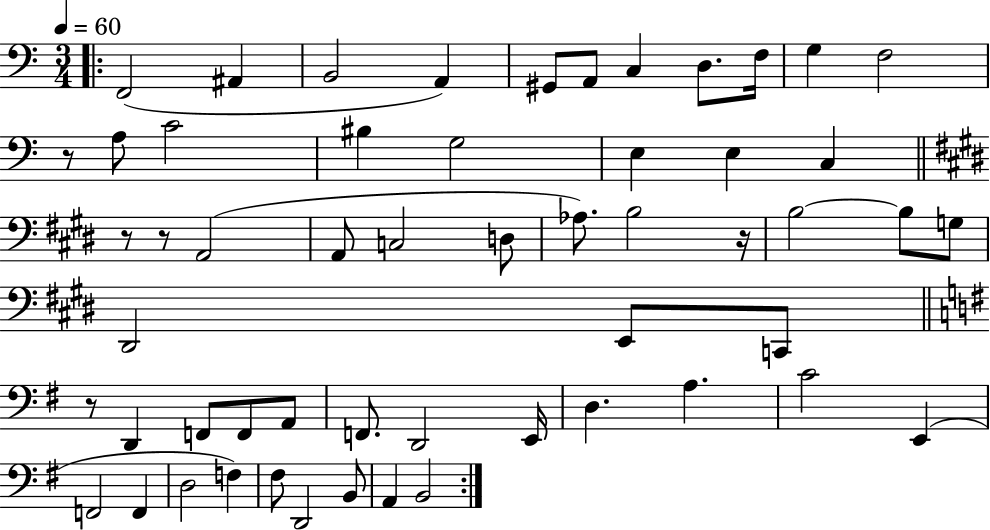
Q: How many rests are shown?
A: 5